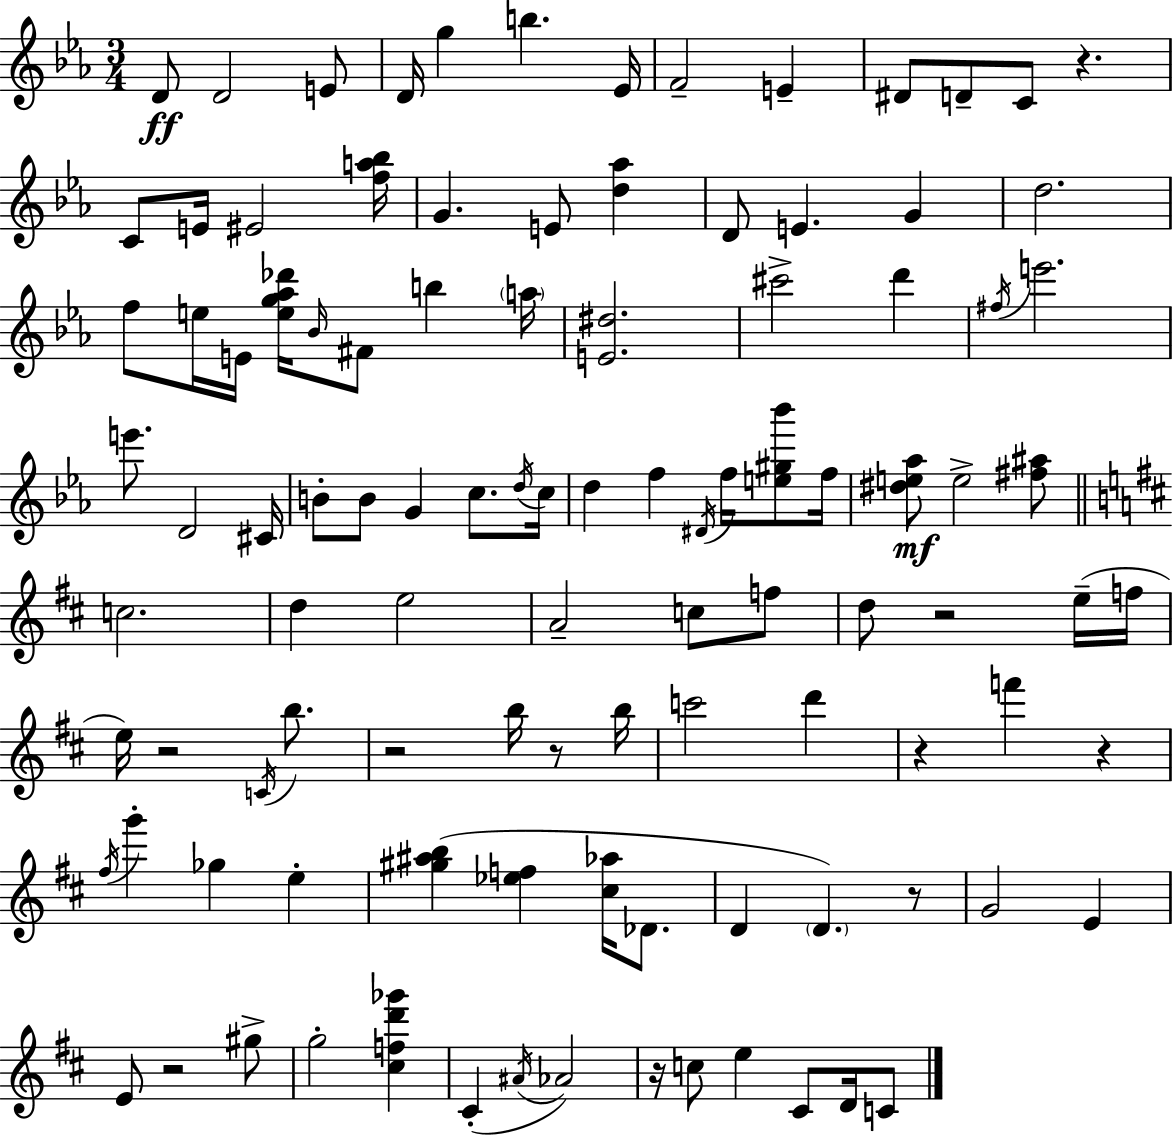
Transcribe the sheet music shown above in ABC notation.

X:1
T:
M:3/4
L:1/8
K:Eb
!ff!D D4 =E | D/2 g2 =b3 E/2 | !tenuto!F4 !tenuto!=E2 | ^D !tenuto!=D C z3 |
C =E/2 ^E4 [f=ab]/2 | G3 =E [da]2 | D =E3 G2 | d6 |
f =e/2 =E/2 [=ega_d']/2 {B/2} ^F =b2 =a/2 | [=E^d]6 | !accent!^c'4 d'2 | {/^f/2} =e'6 |
=e'3/2 D4 ^C/2 | .=B =B G2 c3/2 {/d/2} c/2 | d2 f2 {/^D/2} f/2 [=e^gb'] f/2 | !mf![^d=ea] !accent!=e4 [^f^a] ||
K:D
=c6 | d2 e4 | !tenuto!A4 =c =f | d z4 (!tenuto!e/2 =f/2 |
e/2) z4 {/=C/2} b3/2 | z4 b/2 z b/2 | =c'4 d'2 | z2 =f'2 z2 |
{/f/2} .g'2 _g2 .e2 | ([^g^ab]2 [_e=f]2 [c_a]/2 _D3/2 | D2 D3) z | G4 E2 |
E z4 !accent!^g | .g4 [c=fd'_g']2 | (.C2 {/^A/2} _A4) | z/2 =c e2 ^C D/2 =C |]